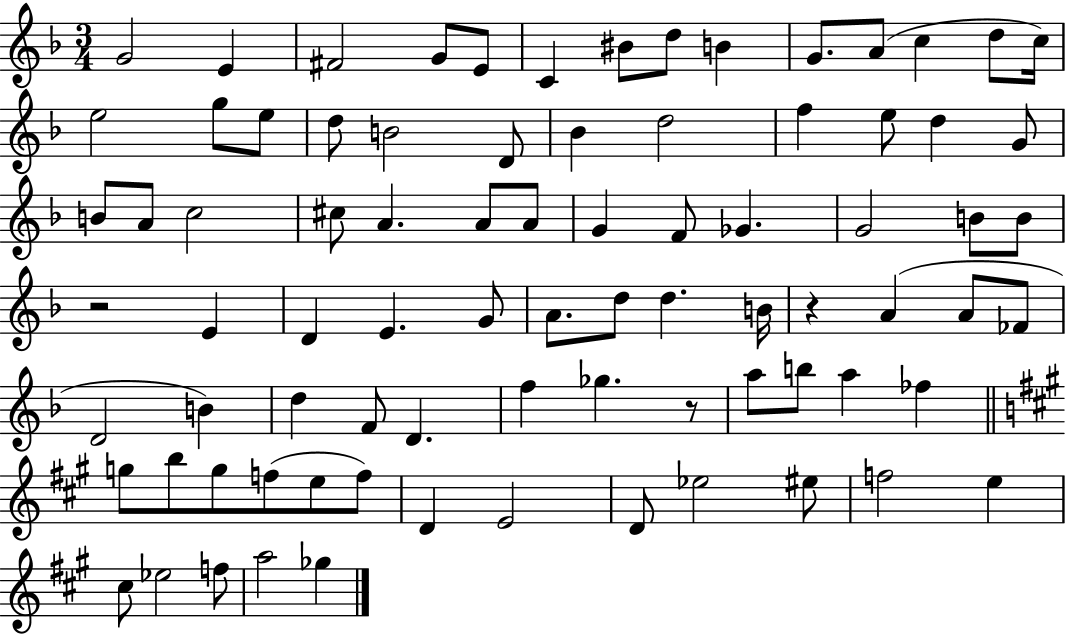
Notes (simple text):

G4/h E4/q F#4/h G4/e E4/e C4/q B#4/e D5/e B4/q G4/e. A4/e C5/q D5/e C5/s E5/h G5/e E5/e D5/e B4/h D4/e Bb4/q D5/h F5/q E5/e D5/q G4/e B4/e A4/e C5/h C#5/e A4/q. A4/e A4/e G4/q F4/e Gb4/q. G4/h B4/e B4/e R/h E4/q D4/q E4/q. G4/e A4/e. D5/e D5/q. B4/s R/q A4/q A4/e Fb4/e D4/h B4/q D5/q F4/e D4/q. F5/q Gb5/q. R/e A5/e B5/e A5/q Fb5/q G5/e B5/e G5/e F5/e E5/e F5/e D4/q E4/h D4/e Eb5/h E#5/e F5/h E5/q C#5/e Eb5/h F5/e A5/h Gb5/q